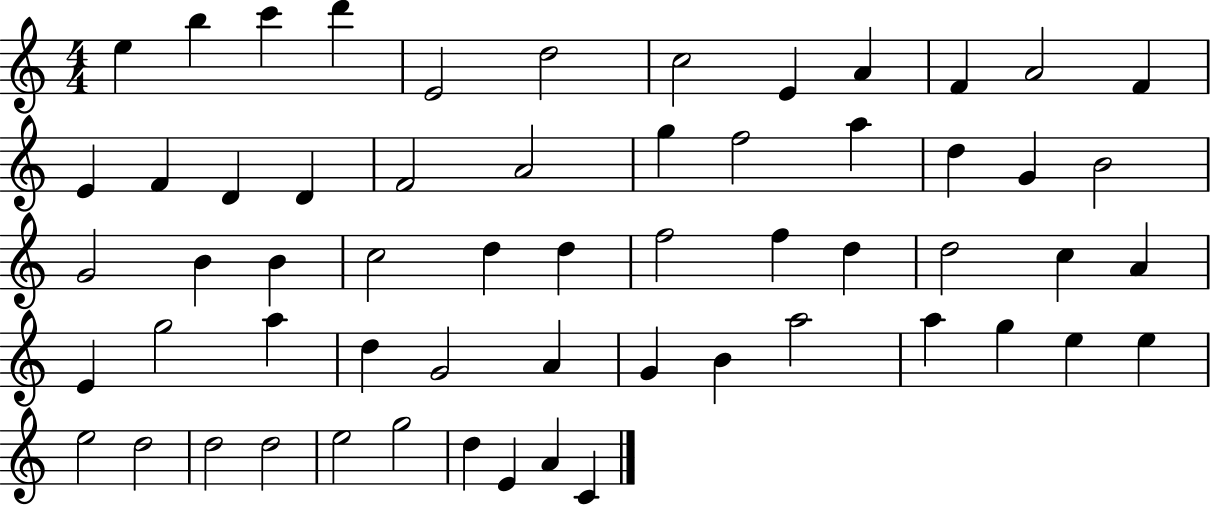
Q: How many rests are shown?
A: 0